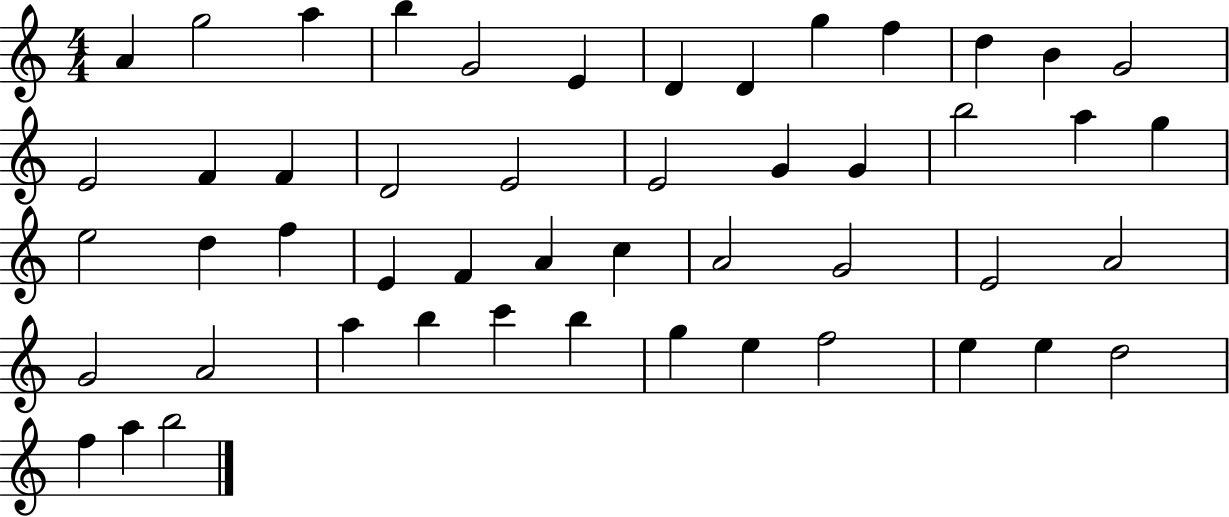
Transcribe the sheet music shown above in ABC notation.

X:1
T:
M:4/4
L:1/8
K:C
A2 g4 a2 | b2 G4 E2 | D2 D2 g2 f2 | d2 B2 G4 |
E4 F2 F2 | D4 E4 | E4 G2 G2 | b4 a2 g2 |
e4 d2 f2 | E2 F2 A2 c2 | A4 G4 | E4 A4 |
G4 A4 | a2 b2 c'2 b2 | g2 e2 f4 | e2 e2 d4 |
f2 a2 b4 |]